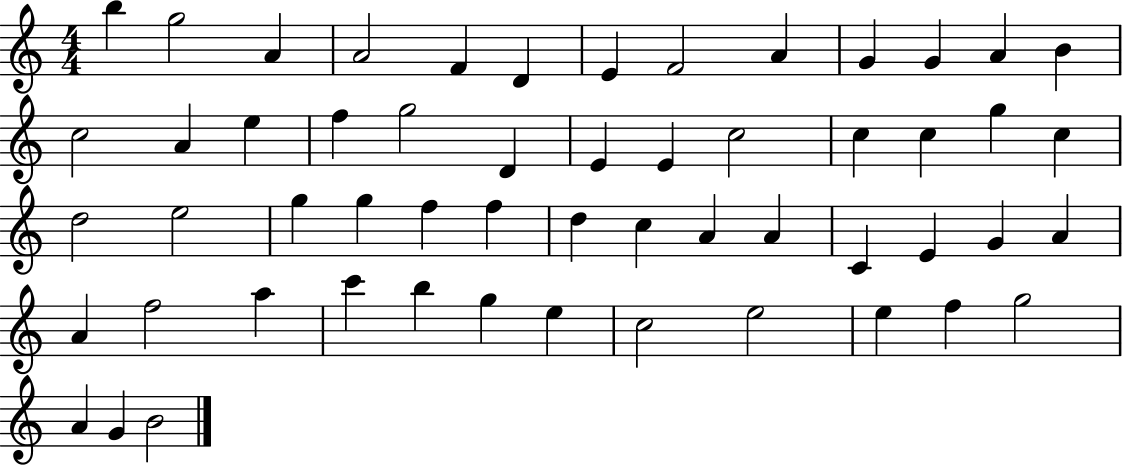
B5/q G5/h A4/q A4/h F4/q D4/q E4/q F4/h A4/q G4/q G4/q A4/q B4/q C5/h A4/q E5/q F5/q G5/h D4/q E4/q E4/q C5/h C5/q C5/q G5/q C5/q D5/h E5/h G5/q G5/q F5/q F5/q D5/q C5/q A4/q A4/q C4/q E4/q G4/q A4/q A4/q F5/h A5/q C6/q B5/q G5/q E5/q C5/h E5/h E5/q F5/q G5/h A4/q G4/q B4/h